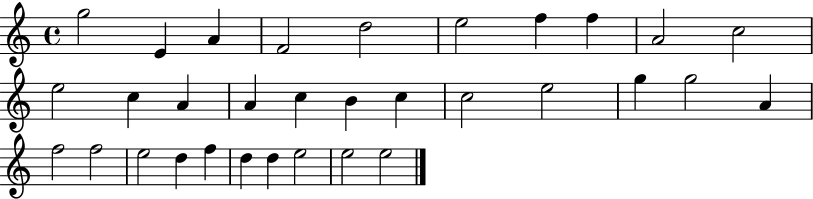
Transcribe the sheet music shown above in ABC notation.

X:1
T:
M:C
L:1/8
K:C
g4 E2 A2 | F4 d4 | e4 f2 f2 | A4 c4 |
e4 c2 A2 | A2 c2 B2 c2 | c4 e4 | g2 g4 A2 |
f4 f4 | e4 d2 f2 | d2 d2 e4 | e4 e4 |]